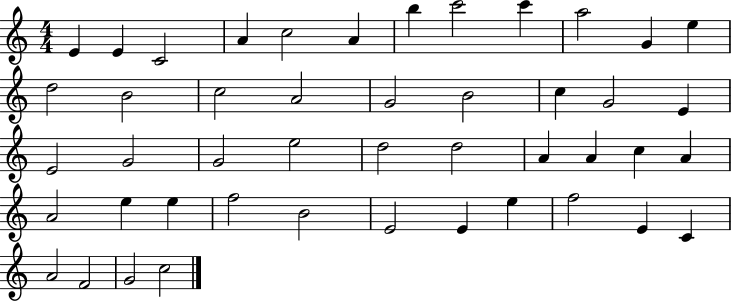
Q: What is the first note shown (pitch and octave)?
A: E4